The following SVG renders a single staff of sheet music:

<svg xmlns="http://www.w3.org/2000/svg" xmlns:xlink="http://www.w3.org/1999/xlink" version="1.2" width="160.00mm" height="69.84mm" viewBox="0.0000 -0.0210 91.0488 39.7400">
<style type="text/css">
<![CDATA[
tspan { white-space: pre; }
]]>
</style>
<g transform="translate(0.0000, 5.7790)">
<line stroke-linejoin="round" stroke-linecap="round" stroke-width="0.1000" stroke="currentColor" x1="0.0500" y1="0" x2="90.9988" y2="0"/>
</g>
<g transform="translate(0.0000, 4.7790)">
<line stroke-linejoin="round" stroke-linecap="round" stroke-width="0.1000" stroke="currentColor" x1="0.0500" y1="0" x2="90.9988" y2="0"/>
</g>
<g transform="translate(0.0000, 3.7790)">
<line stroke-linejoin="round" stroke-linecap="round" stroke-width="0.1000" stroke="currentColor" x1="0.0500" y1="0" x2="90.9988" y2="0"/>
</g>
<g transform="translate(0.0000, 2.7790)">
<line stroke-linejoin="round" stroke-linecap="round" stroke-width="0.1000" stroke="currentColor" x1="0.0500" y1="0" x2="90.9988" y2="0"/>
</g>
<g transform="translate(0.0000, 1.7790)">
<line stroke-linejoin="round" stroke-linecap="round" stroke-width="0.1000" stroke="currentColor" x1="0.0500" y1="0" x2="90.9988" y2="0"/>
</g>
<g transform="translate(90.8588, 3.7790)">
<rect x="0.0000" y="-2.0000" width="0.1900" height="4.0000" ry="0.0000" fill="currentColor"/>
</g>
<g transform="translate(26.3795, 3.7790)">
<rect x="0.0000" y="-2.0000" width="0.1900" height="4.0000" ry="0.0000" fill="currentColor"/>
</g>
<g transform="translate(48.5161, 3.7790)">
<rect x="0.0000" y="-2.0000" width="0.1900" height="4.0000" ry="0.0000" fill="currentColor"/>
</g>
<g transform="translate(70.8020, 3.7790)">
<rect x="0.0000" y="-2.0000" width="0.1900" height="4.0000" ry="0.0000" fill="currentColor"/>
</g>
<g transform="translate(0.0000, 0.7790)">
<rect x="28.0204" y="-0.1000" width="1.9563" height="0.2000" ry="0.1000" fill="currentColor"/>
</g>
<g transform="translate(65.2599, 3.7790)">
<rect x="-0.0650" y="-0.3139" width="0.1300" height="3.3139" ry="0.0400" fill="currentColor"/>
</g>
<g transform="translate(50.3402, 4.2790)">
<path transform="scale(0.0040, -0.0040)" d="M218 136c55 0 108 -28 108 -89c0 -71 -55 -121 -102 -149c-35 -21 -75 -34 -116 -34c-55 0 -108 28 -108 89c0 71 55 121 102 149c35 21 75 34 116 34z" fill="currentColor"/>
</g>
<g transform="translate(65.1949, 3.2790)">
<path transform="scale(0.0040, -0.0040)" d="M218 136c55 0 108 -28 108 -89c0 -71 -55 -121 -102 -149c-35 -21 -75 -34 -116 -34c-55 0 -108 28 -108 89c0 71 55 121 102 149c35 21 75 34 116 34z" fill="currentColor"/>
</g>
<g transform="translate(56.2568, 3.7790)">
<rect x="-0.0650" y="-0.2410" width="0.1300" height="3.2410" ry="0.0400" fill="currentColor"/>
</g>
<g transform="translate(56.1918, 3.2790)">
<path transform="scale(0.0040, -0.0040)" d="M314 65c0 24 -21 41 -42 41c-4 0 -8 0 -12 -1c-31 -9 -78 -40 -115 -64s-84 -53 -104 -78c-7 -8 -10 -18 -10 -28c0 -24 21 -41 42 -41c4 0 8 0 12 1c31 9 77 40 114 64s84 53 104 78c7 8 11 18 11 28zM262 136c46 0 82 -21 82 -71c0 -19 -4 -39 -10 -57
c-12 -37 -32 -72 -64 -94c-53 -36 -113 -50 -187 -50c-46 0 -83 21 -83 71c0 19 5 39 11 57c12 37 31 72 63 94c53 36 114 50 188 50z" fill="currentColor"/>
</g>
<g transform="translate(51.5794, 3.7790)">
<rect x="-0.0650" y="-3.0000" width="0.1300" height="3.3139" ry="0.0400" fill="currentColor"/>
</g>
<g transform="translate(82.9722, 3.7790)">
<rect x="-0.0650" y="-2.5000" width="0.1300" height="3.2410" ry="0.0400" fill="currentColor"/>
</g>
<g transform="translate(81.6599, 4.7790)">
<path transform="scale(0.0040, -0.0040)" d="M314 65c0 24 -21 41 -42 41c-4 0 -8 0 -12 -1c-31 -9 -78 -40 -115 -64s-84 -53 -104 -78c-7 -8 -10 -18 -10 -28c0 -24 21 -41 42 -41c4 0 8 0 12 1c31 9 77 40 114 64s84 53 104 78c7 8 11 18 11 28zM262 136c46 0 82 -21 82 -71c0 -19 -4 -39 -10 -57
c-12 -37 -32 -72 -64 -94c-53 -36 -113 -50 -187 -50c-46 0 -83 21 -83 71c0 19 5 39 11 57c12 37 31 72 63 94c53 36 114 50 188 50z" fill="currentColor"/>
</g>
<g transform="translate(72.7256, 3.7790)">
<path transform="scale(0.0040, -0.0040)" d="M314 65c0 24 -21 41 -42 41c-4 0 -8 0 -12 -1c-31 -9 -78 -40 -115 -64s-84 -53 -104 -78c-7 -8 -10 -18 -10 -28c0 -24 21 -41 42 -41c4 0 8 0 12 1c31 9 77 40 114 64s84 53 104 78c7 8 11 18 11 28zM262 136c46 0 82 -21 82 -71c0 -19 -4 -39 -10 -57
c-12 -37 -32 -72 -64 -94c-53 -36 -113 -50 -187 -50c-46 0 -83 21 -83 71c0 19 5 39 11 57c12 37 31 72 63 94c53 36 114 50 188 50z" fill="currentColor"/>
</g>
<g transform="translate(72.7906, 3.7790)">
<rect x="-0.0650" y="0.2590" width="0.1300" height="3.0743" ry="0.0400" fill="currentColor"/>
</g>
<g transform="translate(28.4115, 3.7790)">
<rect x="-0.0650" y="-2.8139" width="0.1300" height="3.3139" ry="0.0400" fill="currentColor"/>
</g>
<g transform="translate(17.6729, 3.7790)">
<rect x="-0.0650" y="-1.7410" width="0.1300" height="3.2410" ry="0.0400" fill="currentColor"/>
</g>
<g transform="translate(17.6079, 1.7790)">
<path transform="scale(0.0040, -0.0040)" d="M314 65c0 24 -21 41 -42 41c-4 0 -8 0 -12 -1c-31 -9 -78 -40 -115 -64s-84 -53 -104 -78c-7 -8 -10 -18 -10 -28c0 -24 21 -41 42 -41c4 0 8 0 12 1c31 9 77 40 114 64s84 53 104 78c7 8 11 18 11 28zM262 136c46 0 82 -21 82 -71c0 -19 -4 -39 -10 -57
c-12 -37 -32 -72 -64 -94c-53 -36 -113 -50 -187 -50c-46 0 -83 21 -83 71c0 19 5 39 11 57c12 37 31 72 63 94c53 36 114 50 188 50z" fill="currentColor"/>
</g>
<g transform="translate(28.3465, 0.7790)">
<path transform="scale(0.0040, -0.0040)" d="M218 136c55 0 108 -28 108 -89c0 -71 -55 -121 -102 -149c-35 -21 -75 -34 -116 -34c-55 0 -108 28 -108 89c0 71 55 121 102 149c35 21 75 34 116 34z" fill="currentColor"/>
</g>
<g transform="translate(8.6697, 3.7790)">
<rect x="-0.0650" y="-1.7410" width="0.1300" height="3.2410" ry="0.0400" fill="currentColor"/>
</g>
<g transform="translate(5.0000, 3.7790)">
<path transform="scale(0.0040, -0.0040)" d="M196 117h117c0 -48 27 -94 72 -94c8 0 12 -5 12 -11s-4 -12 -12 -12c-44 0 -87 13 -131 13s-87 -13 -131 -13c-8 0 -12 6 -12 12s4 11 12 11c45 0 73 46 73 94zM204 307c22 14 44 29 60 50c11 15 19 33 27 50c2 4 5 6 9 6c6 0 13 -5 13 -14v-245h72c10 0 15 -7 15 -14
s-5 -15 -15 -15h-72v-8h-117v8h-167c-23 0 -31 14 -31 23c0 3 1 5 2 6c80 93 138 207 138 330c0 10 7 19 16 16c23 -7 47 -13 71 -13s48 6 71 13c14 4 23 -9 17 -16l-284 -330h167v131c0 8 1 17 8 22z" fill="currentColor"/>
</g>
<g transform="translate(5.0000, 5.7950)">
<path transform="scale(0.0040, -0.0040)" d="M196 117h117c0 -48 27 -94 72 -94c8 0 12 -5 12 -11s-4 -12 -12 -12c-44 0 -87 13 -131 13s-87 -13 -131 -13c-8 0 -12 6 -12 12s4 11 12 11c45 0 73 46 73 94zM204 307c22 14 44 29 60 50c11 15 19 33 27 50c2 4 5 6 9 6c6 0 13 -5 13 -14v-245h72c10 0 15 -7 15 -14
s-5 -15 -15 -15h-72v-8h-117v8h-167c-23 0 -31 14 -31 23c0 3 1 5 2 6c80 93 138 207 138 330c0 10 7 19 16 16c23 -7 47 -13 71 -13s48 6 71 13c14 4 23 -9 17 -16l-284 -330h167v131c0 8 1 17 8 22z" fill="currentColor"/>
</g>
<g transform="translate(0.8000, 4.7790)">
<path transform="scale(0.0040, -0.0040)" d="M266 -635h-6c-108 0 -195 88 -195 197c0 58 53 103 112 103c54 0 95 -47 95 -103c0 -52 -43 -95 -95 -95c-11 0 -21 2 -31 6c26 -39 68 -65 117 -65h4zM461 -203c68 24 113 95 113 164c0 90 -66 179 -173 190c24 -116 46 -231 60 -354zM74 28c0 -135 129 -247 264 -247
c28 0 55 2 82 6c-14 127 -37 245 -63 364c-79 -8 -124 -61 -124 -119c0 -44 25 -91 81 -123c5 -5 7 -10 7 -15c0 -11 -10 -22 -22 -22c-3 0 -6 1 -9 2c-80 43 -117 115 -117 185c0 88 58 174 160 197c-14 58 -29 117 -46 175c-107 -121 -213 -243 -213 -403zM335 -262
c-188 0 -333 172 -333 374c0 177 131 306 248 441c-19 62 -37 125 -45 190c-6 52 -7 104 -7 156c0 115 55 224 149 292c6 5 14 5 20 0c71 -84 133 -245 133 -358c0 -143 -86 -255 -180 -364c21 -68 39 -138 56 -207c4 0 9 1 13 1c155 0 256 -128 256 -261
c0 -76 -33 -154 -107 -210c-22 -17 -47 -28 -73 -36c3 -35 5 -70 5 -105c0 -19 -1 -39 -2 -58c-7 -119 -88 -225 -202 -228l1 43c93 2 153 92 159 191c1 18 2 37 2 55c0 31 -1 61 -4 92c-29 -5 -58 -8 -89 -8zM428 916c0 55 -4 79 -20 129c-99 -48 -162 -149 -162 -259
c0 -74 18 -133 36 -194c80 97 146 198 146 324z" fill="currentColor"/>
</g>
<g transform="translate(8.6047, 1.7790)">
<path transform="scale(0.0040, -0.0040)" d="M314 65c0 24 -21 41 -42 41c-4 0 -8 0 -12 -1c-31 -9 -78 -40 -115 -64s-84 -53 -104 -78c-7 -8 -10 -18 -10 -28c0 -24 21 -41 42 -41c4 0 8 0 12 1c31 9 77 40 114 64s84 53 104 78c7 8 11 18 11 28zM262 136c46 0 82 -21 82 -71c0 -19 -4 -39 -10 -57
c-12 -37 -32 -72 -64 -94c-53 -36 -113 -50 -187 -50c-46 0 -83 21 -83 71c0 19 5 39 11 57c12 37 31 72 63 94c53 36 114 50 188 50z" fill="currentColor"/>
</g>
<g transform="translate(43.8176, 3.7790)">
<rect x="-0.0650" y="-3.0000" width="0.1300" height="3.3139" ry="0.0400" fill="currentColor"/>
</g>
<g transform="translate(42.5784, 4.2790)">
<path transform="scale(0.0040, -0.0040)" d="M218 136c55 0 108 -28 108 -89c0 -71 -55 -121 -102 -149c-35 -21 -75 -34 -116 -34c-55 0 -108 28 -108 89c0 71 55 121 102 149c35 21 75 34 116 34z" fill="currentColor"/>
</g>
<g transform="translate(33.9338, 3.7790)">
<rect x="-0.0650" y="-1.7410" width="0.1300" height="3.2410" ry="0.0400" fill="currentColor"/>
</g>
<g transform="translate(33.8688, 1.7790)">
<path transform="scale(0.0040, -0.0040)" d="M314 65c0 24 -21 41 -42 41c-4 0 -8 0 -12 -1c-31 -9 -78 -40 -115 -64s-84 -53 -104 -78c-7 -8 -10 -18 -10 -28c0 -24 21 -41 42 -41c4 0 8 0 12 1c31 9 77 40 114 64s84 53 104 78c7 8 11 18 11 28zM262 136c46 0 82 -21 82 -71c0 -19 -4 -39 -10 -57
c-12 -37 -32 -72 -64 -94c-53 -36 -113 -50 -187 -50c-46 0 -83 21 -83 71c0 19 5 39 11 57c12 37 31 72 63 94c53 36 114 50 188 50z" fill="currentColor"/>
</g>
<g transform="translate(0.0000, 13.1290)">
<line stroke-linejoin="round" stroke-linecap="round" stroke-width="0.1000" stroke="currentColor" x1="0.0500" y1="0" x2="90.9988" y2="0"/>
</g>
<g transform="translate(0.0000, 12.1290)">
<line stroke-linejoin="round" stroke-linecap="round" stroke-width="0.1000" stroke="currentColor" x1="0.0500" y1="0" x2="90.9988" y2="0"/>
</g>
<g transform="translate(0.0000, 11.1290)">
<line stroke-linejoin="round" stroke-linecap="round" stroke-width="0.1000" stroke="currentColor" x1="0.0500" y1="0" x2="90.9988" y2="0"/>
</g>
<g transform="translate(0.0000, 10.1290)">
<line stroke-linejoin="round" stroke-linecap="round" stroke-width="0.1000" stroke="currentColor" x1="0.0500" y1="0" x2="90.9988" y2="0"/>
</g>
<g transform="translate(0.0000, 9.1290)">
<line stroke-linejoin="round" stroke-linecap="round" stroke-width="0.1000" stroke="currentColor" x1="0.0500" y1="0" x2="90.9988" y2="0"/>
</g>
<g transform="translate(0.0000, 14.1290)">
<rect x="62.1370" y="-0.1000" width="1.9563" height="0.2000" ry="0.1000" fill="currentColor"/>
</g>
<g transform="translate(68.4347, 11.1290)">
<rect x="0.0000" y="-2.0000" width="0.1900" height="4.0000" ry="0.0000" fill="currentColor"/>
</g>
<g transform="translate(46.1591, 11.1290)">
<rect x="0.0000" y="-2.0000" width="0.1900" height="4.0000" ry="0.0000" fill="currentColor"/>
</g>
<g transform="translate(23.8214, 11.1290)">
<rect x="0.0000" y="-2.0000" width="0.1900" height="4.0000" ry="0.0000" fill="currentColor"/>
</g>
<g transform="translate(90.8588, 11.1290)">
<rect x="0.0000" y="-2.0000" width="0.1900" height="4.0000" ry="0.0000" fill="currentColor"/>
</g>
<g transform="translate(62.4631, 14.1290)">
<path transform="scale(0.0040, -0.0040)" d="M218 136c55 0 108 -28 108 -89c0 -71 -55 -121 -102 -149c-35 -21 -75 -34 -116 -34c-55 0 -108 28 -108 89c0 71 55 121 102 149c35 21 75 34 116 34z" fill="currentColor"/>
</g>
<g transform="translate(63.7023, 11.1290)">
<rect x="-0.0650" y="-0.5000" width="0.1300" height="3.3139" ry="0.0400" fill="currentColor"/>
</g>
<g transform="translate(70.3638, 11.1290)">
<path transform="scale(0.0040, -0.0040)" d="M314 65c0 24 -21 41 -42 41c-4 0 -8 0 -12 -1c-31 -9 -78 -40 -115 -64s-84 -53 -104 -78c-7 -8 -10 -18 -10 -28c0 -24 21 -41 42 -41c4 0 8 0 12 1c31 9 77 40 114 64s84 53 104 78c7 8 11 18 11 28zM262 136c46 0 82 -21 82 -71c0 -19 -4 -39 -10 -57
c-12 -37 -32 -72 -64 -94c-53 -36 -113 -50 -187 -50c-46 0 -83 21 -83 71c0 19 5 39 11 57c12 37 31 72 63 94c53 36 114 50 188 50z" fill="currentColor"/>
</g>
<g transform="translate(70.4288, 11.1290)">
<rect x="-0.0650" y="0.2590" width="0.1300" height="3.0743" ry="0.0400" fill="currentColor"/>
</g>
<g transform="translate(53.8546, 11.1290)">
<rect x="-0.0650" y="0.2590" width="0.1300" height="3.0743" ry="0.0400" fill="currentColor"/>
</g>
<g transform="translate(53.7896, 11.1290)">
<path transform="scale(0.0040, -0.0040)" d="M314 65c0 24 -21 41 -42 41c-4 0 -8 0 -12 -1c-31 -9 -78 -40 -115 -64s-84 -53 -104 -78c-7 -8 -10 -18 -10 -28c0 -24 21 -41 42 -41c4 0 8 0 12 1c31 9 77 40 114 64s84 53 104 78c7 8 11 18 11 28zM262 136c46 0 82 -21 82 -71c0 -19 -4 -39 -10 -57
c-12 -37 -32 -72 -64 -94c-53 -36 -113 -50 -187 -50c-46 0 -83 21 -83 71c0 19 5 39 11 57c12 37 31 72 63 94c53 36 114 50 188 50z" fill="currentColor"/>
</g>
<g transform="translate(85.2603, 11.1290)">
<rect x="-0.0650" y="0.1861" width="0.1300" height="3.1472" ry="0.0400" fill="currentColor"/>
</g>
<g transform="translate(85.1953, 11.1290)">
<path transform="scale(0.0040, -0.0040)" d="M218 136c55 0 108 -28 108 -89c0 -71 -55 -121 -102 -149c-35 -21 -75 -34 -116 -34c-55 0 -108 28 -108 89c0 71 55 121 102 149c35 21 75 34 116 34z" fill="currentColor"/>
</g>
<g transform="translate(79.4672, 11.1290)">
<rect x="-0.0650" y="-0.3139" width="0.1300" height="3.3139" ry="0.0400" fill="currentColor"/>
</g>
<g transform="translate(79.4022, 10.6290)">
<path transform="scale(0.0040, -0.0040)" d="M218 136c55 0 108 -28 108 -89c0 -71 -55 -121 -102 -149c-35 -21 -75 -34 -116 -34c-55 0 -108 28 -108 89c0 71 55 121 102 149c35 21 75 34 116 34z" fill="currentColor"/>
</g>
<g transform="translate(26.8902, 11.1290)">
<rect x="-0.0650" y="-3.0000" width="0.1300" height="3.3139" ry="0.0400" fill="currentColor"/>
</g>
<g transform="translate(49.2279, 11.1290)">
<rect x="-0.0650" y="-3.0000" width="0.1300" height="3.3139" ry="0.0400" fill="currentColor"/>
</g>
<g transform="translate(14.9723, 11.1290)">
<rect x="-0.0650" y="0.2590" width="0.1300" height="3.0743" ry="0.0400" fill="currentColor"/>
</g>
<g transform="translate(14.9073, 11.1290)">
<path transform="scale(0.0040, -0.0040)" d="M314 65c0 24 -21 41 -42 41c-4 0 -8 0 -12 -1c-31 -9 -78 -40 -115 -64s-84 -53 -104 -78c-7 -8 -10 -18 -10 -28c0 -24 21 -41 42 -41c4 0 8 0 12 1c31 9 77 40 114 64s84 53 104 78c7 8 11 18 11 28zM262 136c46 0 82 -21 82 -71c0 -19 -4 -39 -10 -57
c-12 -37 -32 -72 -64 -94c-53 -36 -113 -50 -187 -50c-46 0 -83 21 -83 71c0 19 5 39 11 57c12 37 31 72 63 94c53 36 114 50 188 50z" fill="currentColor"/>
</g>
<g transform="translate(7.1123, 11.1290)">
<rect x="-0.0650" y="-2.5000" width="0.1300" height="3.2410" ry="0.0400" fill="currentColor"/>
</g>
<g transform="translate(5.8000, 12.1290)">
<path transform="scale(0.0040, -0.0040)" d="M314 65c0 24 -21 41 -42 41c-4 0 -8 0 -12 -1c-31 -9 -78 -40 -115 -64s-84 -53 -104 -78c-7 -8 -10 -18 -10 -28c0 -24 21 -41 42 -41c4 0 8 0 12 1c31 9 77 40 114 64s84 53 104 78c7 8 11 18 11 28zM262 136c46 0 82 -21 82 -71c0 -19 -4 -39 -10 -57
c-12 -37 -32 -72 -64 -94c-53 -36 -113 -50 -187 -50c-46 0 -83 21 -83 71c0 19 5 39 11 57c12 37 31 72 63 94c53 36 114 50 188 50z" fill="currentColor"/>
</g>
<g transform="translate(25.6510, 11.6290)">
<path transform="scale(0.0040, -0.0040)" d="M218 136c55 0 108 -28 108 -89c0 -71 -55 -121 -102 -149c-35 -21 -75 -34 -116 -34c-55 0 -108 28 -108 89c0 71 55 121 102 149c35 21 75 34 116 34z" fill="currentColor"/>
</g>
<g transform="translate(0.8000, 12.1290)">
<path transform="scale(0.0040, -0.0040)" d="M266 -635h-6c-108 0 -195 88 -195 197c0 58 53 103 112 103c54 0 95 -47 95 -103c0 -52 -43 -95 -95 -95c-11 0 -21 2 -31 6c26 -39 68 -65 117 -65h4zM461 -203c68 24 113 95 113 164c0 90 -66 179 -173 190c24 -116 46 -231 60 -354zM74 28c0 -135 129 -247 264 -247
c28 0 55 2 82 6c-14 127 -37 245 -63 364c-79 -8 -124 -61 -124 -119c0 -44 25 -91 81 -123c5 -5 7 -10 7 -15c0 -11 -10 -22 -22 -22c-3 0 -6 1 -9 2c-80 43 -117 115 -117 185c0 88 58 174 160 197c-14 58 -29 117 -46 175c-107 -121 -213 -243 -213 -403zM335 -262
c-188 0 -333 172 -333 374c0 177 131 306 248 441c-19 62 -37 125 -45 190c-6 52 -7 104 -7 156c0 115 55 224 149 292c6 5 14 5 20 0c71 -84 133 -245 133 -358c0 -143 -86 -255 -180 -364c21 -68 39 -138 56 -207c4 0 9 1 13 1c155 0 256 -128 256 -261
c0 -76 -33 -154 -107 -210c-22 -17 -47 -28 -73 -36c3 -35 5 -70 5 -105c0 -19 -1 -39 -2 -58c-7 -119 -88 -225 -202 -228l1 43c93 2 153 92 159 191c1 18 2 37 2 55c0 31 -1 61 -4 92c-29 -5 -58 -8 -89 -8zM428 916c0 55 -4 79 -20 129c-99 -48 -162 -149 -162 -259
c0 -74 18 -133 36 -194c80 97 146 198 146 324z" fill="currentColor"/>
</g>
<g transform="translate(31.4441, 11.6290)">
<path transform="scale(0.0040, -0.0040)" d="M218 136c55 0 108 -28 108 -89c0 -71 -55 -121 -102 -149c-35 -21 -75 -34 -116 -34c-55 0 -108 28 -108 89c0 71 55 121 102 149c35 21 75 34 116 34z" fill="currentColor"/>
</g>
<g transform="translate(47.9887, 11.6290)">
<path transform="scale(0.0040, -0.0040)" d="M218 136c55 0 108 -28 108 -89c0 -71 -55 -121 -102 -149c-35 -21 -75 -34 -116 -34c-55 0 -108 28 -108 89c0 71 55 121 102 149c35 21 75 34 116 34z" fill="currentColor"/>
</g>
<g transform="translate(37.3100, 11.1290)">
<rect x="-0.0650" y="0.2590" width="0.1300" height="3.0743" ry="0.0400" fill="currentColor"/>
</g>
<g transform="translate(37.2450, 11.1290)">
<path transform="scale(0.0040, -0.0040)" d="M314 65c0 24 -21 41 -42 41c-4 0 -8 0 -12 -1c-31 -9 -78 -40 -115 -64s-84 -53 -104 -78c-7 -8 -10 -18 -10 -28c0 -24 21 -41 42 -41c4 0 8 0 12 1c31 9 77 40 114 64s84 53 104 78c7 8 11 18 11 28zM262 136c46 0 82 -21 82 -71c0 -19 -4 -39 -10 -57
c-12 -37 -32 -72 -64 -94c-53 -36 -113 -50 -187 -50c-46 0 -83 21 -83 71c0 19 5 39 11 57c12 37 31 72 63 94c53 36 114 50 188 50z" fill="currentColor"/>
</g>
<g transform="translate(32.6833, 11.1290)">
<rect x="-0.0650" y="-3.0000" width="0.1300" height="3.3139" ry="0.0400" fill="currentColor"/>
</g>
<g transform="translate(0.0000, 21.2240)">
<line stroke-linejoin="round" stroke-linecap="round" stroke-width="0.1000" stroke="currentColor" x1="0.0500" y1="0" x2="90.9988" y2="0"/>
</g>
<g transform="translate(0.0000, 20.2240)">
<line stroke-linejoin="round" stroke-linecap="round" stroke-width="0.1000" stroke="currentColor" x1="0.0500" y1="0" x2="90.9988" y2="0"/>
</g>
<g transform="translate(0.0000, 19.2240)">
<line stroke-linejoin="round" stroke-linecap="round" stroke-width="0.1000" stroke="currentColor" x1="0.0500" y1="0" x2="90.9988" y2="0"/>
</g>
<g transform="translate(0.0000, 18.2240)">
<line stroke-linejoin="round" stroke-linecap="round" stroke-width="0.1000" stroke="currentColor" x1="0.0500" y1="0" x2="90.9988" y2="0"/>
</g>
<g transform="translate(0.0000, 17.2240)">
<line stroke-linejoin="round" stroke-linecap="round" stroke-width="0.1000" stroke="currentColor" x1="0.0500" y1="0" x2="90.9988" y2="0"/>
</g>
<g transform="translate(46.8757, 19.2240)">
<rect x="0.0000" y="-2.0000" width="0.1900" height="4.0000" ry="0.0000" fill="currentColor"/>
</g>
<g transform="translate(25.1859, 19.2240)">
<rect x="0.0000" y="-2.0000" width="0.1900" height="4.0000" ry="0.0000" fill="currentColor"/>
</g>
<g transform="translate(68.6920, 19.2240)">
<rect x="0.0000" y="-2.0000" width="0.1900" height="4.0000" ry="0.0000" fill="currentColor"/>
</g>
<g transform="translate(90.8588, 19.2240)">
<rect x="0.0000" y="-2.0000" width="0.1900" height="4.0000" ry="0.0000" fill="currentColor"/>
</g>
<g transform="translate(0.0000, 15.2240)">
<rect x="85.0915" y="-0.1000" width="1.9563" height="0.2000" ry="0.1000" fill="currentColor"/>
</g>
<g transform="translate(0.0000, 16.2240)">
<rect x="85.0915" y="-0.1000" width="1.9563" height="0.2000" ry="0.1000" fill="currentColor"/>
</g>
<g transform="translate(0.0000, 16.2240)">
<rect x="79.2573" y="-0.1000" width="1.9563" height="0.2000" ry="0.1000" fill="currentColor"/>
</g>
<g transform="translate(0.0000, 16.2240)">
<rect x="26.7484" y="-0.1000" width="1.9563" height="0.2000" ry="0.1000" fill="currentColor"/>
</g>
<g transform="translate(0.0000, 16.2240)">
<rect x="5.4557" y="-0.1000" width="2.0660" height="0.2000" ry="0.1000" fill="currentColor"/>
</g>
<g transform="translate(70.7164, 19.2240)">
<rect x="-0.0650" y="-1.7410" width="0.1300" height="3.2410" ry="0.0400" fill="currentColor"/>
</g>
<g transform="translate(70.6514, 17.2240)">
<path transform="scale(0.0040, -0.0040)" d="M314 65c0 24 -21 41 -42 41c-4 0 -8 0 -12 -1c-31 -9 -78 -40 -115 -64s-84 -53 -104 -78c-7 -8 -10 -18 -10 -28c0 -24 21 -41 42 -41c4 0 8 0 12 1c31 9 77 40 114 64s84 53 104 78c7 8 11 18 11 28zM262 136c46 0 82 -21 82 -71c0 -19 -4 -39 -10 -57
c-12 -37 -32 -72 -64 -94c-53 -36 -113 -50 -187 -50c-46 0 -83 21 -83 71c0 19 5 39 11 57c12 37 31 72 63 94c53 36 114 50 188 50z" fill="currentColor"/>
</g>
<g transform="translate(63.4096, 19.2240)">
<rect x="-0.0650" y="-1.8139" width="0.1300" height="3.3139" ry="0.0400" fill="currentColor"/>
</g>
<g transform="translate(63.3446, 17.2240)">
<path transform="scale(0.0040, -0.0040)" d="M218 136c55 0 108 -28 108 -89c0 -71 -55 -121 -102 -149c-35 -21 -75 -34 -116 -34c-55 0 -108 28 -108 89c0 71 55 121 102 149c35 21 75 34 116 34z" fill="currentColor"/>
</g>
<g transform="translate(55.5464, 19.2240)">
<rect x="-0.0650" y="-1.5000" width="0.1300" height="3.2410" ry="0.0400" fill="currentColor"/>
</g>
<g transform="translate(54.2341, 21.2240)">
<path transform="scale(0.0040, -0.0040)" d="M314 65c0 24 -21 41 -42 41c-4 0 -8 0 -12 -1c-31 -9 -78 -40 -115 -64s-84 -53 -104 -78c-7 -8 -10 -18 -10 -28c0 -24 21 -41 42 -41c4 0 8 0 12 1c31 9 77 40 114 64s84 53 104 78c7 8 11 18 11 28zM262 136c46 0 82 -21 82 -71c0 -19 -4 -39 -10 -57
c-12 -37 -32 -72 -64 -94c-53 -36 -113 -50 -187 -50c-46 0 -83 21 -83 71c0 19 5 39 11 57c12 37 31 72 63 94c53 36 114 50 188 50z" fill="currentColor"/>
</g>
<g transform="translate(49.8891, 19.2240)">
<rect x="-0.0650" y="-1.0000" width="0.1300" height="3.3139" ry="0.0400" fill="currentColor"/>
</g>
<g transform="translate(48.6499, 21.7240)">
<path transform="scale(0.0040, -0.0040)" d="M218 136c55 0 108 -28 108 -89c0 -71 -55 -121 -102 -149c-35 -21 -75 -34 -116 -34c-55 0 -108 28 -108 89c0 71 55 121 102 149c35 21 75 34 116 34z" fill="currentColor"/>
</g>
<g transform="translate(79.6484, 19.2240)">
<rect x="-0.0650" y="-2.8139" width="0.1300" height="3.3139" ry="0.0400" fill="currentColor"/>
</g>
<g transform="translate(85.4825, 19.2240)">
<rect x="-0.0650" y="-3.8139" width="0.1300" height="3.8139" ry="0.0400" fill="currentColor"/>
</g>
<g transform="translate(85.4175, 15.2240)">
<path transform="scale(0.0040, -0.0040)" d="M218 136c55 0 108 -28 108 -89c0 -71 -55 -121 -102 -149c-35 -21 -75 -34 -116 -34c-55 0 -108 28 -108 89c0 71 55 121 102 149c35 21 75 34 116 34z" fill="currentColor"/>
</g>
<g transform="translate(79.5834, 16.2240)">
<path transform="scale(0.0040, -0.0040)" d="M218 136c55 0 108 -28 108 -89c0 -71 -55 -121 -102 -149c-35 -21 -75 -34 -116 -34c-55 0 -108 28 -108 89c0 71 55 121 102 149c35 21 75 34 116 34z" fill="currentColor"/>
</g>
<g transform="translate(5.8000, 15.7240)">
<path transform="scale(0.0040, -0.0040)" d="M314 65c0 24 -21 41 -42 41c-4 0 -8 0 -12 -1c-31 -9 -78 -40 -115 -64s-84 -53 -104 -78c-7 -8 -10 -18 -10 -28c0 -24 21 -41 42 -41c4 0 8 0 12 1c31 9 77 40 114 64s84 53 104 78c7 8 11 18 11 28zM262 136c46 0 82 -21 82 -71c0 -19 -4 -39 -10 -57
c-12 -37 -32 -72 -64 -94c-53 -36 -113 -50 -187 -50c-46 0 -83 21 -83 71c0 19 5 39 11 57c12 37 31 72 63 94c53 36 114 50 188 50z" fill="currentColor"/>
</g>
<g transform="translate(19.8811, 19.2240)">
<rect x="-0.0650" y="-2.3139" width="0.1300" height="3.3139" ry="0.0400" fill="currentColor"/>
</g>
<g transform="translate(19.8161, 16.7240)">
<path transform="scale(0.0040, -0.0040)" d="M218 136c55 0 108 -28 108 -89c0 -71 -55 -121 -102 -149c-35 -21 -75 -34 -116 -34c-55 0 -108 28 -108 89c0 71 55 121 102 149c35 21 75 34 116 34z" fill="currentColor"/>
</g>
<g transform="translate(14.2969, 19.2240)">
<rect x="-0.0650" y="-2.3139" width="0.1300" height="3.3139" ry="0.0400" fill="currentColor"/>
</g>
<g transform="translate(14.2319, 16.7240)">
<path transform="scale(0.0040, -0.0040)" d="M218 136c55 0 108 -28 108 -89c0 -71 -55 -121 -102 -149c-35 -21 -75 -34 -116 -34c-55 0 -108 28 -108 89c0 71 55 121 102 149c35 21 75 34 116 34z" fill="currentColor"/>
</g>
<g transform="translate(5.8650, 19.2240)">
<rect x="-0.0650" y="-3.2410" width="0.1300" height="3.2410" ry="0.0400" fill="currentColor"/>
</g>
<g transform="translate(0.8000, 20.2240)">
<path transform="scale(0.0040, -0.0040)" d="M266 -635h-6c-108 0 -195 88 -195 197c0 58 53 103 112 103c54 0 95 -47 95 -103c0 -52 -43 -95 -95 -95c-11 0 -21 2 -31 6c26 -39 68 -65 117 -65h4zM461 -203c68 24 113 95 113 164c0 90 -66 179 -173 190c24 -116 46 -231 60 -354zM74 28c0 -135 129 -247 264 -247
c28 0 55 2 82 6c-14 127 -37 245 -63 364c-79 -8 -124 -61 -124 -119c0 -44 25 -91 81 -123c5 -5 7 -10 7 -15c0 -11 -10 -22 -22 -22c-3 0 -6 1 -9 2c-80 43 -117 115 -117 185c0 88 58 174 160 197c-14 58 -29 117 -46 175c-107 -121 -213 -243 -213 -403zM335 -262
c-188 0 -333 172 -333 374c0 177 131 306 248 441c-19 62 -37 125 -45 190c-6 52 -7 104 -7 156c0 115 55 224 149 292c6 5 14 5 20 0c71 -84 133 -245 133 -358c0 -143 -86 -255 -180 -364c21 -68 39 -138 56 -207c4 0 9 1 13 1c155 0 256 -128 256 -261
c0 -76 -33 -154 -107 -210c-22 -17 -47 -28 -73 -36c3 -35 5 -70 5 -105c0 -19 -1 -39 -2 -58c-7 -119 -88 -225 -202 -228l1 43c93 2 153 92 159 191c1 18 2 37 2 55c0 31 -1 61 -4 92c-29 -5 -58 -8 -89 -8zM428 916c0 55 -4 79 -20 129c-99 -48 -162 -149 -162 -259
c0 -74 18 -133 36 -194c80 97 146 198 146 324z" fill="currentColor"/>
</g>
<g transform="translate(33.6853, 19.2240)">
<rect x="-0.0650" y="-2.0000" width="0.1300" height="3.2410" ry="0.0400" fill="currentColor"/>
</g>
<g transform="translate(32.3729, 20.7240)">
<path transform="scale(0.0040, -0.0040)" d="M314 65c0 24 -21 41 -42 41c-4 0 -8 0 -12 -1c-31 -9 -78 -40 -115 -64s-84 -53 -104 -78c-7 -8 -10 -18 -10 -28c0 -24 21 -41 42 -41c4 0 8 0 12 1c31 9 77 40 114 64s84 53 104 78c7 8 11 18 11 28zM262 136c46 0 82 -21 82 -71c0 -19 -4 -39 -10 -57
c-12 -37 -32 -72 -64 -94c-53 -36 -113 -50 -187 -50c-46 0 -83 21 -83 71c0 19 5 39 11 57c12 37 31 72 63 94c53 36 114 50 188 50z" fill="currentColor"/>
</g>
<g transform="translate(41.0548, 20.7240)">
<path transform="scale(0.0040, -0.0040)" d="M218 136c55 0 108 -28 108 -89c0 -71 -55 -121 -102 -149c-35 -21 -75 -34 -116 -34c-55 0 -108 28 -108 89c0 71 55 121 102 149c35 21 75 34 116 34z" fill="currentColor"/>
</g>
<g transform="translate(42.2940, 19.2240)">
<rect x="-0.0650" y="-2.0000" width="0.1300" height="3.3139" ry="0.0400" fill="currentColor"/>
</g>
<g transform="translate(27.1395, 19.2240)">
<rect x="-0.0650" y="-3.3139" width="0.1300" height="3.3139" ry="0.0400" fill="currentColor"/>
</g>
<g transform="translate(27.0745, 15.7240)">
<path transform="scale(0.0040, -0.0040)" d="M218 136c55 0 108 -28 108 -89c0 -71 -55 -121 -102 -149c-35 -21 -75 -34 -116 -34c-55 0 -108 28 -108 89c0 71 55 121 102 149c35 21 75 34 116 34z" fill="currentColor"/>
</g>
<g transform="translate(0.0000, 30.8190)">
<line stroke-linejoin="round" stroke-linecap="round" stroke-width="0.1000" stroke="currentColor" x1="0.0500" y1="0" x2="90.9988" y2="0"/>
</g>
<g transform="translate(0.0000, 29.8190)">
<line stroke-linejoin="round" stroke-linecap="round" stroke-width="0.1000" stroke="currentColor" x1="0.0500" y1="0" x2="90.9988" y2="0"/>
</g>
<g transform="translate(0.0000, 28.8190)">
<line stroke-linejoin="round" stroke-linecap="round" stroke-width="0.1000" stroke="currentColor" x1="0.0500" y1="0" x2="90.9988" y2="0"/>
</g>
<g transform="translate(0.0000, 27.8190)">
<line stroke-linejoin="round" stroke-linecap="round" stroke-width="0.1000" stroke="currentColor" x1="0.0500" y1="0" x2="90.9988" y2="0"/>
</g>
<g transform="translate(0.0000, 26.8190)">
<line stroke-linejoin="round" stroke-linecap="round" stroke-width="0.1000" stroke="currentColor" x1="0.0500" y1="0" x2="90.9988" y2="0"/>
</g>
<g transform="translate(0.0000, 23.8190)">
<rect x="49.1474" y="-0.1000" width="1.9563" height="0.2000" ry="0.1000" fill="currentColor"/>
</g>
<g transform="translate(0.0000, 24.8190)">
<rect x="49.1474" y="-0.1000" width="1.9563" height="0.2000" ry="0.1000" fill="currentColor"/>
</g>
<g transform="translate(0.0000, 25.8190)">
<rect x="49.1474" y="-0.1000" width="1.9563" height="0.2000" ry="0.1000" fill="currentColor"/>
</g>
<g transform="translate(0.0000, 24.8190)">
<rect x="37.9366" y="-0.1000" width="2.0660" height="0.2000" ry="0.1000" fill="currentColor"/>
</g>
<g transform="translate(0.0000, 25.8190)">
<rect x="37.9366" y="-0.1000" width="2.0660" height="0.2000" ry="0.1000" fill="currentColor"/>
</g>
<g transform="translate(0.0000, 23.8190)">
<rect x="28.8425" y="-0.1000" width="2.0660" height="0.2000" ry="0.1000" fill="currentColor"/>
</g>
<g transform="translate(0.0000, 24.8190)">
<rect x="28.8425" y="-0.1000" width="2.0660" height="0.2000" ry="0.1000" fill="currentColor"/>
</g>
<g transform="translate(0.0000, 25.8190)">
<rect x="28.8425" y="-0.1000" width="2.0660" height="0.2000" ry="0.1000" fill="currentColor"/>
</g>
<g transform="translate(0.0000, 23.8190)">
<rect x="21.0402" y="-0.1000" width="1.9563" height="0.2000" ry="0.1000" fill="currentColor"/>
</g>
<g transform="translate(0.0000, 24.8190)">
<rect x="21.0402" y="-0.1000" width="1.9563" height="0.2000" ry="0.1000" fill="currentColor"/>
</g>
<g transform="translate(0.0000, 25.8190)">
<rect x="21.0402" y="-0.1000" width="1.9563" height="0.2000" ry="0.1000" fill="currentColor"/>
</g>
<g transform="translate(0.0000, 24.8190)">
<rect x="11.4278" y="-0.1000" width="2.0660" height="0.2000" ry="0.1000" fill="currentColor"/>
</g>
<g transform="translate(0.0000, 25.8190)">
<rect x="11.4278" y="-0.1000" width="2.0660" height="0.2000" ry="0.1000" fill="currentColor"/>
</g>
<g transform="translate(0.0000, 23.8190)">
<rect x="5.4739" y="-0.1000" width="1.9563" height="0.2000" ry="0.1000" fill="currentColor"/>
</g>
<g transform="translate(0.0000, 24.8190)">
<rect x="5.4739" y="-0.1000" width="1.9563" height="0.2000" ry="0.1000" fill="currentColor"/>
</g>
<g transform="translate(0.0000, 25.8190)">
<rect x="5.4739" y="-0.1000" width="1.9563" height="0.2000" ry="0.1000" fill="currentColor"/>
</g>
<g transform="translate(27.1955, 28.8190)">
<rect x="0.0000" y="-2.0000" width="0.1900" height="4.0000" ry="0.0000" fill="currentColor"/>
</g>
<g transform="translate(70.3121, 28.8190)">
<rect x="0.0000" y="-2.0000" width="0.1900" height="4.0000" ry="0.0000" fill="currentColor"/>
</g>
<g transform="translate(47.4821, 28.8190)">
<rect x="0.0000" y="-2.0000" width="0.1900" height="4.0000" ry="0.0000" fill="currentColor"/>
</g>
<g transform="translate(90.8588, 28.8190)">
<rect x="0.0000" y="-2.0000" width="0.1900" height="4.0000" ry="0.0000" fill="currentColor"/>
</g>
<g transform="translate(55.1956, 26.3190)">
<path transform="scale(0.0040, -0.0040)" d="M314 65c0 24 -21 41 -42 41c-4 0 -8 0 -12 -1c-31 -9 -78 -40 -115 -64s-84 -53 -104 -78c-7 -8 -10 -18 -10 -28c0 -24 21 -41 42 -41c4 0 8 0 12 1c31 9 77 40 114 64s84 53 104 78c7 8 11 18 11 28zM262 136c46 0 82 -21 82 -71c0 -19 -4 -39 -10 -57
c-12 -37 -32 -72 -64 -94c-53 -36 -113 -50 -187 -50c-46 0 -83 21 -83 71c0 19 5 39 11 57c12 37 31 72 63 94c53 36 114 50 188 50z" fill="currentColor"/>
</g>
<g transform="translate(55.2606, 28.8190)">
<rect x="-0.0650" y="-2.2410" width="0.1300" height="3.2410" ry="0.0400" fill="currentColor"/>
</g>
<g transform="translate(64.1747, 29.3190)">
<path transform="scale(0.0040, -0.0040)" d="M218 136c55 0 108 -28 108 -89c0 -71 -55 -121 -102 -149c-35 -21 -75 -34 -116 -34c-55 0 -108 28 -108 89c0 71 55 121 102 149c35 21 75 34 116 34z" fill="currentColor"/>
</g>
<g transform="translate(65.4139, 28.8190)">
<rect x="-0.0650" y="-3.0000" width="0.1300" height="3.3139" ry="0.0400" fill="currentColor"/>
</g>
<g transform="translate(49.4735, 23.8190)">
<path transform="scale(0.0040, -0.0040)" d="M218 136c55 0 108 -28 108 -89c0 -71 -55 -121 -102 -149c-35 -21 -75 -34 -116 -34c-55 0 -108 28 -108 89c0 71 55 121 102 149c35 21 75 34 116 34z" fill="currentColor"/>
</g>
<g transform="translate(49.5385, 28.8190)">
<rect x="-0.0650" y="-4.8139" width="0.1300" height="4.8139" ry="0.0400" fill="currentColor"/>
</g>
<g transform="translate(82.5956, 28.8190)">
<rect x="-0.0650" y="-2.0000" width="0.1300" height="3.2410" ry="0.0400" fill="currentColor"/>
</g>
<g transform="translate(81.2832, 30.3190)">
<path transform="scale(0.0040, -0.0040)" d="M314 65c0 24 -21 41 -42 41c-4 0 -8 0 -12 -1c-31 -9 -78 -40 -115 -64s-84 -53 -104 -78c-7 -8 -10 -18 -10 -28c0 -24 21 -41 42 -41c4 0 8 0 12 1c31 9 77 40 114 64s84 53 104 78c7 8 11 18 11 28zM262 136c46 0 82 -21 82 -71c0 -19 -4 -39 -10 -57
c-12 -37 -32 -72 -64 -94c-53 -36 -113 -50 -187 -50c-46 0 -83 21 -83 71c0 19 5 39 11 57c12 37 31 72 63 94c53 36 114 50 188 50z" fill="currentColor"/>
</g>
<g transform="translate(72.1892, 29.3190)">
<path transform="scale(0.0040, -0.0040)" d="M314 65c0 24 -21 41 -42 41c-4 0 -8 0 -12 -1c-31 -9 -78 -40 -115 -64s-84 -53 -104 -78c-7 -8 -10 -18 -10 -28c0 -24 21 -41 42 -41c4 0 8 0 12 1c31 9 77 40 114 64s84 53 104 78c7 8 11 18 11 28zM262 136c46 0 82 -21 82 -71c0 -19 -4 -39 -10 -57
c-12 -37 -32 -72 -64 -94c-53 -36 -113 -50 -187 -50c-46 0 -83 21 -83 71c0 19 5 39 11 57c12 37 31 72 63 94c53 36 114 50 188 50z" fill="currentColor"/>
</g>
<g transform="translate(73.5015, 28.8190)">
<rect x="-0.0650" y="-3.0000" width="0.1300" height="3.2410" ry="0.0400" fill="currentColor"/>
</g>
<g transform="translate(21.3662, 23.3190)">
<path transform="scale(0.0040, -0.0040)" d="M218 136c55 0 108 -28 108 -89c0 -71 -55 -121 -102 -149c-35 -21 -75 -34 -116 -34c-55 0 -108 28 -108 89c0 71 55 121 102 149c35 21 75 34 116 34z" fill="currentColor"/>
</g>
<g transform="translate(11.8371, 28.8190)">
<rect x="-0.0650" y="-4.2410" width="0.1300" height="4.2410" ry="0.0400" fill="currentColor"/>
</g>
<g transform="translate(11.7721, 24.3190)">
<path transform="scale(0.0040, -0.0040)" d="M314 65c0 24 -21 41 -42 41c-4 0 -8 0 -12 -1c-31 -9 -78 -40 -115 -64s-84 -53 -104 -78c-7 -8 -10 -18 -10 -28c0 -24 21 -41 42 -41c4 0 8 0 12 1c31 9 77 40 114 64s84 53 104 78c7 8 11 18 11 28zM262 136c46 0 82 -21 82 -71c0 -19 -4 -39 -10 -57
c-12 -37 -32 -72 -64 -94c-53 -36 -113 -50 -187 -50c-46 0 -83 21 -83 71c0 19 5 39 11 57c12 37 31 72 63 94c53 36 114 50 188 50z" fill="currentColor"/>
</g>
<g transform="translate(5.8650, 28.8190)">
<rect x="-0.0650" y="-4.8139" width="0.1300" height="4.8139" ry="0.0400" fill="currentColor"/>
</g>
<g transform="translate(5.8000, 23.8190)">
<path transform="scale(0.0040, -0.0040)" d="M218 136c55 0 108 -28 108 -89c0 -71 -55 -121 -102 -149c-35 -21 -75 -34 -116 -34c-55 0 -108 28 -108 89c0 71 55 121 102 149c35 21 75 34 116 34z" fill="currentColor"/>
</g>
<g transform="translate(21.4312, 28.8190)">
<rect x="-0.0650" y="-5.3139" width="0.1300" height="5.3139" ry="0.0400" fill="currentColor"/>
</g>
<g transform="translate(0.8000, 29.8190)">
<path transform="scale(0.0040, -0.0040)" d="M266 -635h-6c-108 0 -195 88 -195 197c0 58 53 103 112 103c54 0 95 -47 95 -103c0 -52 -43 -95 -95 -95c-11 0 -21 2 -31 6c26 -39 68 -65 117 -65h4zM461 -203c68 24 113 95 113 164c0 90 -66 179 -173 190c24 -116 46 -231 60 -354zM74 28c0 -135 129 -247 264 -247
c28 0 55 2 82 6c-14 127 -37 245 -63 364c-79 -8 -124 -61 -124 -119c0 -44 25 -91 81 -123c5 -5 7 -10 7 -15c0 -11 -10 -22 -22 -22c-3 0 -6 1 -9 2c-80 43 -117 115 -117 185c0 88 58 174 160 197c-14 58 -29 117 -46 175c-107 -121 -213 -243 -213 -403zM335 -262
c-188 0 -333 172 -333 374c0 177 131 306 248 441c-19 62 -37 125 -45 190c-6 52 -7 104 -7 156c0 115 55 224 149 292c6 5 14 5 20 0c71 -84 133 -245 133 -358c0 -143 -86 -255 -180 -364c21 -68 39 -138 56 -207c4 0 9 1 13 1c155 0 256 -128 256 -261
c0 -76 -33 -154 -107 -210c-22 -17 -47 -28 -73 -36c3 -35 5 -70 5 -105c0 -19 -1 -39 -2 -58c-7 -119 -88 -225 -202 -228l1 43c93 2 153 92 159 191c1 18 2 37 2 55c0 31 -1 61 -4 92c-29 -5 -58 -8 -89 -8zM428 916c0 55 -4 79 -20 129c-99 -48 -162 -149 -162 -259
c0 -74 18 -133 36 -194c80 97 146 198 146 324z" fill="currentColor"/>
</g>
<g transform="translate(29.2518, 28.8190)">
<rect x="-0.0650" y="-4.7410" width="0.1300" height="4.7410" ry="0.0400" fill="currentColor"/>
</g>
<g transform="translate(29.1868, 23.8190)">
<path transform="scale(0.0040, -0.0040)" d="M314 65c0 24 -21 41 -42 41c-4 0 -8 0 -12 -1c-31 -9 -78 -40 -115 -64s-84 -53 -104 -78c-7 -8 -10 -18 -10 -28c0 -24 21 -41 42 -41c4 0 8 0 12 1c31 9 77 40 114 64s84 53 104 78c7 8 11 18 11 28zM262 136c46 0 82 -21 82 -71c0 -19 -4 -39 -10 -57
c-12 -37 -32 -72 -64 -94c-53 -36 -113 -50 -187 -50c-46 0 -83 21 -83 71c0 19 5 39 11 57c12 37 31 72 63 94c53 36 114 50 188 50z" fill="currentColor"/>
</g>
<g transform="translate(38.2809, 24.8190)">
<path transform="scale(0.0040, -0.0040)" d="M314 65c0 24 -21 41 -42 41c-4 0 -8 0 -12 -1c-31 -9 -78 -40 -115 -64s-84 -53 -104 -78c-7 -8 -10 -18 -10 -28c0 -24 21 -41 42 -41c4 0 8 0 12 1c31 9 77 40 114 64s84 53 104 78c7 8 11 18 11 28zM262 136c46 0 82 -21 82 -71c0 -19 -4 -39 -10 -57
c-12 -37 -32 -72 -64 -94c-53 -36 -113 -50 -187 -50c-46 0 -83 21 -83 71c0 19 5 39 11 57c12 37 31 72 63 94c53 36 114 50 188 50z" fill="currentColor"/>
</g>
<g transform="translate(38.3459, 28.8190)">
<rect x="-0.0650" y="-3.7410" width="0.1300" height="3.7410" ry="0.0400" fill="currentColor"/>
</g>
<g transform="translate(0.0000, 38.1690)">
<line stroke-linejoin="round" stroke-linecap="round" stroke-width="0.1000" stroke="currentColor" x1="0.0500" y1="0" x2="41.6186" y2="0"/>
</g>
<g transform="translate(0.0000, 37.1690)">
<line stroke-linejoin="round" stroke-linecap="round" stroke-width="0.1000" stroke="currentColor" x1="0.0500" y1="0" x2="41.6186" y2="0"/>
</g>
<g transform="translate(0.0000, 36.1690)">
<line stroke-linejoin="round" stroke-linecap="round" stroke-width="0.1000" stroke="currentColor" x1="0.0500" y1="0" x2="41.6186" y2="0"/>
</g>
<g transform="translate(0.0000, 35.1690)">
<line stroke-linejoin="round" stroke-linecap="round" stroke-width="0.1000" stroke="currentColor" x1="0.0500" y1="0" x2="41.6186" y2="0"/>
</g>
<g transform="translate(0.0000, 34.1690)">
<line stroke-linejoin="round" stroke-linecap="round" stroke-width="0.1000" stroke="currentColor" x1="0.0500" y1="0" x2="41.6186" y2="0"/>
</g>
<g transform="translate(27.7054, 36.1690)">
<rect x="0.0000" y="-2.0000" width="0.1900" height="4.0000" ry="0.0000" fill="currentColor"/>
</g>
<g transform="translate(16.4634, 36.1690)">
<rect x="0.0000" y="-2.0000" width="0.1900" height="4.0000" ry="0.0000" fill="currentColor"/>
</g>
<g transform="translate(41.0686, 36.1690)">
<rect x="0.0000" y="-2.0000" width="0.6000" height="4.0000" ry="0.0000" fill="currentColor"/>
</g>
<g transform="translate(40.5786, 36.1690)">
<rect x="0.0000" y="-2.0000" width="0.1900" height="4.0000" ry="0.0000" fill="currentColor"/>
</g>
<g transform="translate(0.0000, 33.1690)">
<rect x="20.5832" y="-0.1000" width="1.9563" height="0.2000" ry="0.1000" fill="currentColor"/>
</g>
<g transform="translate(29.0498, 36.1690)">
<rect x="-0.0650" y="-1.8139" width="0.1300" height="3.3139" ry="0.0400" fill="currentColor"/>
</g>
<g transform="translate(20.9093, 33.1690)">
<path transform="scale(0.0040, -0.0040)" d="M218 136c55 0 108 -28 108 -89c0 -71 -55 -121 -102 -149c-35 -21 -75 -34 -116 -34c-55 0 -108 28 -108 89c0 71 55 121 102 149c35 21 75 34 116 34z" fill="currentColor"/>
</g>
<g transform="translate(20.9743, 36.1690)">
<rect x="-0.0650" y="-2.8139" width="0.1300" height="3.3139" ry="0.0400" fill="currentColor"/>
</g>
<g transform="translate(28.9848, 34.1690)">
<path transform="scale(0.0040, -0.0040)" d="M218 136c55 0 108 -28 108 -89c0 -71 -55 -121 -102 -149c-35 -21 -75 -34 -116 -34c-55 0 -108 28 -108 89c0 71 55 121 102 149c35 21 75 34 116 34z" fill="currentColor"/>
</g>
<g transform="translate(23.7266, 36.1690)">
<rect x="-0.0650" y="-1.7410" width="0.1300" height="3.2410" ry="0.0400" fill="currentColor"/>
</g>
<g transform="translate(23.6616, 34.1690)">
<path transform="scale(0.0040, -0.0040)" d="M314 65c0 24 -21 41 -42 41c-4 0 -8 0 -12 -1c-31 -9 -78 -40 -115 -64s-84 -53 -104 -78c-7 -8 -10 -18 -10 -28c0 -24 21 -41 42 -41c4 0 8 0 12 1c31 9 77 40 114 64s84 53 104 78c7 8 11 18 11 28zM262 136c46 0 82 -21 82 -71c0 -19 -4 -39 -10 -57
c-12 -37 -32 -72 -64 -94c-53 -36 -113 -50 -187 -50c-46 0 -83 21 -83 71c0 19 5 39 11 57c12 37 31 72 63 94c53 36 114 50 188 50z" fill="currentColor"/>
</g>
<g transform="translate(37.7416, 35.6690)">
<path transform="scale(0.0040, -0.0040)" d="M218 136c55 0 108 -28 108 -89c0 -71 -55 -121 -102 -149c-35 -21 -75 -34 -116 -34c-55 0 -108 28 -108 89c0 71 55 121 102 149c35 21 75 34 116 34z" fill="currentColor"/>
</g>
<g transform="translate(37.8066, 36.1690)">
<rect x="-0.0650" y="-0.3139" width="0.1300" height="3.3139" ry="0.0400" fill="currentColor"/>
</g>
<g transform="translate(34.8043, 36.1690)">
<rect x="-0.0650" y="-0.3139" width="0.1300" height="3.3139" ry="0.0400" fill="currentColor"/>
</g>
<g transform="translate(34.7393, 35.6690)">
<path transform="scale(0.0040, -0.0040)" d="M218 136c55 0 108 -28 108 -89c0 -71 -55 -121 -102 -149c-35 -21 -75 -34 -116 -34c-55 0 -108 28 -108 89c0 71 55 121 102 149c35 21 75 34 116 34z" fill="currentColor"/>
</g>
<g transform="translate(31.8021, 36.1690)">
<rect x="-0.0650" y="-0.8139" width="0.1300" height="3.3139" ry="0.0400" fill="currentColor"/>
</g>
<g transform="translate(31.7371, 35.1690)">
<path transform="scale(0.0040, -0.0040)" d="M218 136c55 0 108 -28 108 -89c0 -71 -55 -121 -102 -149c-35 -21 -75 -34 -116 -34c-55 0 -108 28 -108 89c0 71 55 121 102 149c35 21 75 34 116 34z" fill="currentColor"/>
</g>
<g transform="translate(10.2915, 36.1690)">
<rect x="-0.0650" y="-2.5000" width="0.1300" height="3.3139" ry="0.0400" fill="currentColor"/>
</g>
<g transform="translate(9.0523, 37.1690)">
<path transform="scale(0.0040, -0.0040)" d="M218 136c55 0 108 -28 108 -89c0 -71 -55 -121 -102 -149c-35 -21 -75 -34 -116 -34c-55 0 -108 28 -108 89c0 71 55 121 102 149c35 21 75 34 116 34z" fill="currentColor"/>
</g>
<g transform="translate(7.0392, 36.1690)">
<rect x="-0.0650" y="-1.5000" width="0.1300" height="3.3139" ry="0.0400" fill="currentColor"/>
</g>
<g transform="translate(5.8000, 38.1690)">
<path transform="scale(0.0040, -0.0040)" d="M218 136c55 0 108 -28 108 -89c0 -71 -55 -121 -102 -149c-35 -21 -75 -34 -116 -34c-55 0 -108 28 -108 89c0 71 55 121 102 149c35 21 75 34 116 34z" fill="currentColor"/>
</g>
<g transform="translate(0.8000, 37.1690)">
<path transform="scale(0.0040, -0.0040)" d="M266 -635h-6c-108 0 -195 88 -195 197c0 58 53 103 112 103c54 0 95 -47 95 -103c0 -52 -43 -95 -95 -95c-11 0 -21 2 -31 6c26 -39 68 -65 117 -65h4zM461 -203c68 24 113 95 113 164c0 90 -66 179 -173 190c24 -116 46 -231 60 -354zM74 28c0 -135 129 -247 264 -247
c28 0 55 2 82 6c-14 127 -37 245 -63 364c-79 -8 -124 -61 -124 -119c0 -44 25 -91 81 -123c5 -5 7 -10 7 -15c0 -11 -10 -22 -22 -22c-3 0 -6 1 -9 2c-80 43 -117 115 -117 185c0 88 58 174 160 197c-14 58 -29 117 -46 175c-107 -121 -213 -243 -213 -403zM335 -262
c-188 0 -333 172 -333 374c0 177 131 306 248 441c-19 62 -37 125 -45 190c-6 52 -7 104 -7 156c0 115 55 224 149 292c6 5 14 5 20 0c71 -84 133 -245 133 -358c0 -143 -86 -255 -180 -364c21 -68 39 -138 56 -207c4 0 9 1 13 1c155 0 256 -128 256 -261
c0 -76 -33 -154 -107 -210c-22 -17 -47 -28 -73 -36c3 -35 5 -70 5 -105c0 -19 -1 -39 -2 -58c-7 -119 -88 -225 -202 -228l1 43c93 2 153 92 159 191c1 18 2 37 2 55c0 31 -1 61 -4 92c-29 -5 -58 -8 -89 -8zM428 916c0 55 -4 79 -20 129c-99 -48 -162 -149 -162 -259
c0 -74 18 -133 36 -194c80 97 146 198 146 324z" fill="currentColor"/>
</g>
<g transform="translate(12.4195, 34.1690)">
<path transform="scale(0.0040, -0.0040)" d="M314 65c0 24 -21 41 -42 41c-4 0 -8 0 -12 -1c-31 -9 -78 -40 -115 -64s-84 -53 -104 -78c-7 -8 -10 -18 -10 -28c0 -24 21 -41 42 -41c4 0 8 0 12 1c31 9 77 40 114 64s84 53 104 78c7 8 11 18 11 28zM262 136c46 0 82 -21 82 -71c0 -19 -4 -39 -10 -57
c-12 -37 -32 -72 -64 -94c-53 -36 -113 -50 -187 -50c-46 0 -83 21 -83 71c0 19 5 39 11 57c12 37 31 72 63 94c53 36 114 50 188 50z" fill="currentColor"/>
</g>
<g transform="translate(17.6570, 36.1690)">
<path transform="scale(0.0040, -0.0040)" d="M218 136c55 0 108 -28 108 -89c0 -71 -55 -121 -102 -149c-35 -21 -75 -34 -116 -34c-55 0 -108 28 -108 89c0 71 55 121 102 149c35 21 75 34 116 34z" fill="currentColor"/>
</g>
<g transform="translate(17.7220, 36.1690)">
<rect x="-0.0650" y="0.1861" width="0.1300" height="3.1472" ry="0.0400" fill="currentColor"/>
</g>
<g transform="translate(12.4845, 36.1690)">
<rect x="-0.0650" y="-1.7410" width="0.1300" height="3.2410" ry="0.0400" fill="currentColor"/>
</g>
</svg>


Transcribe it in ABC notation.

X:1
T:
M:4/4
L:1/8
K:C
f4 f4 | a2 f4 A2 | A2 c4 c2 | B4 G4 |
G4 B4 | A2 A2 B4 | A2 B4 C2 | B4 c2 B2 |
b4 g2 g2 | b2 F4 F2 | D2 E4 f2 | f4 a2 c'2 |
e'2 d'4 f'2 | e'4 c'4 | e'2 g4 A2 | A4 F4 |
E2 G2 f4 | B2 a2 f4 | f2 d2 c2 c2 |]